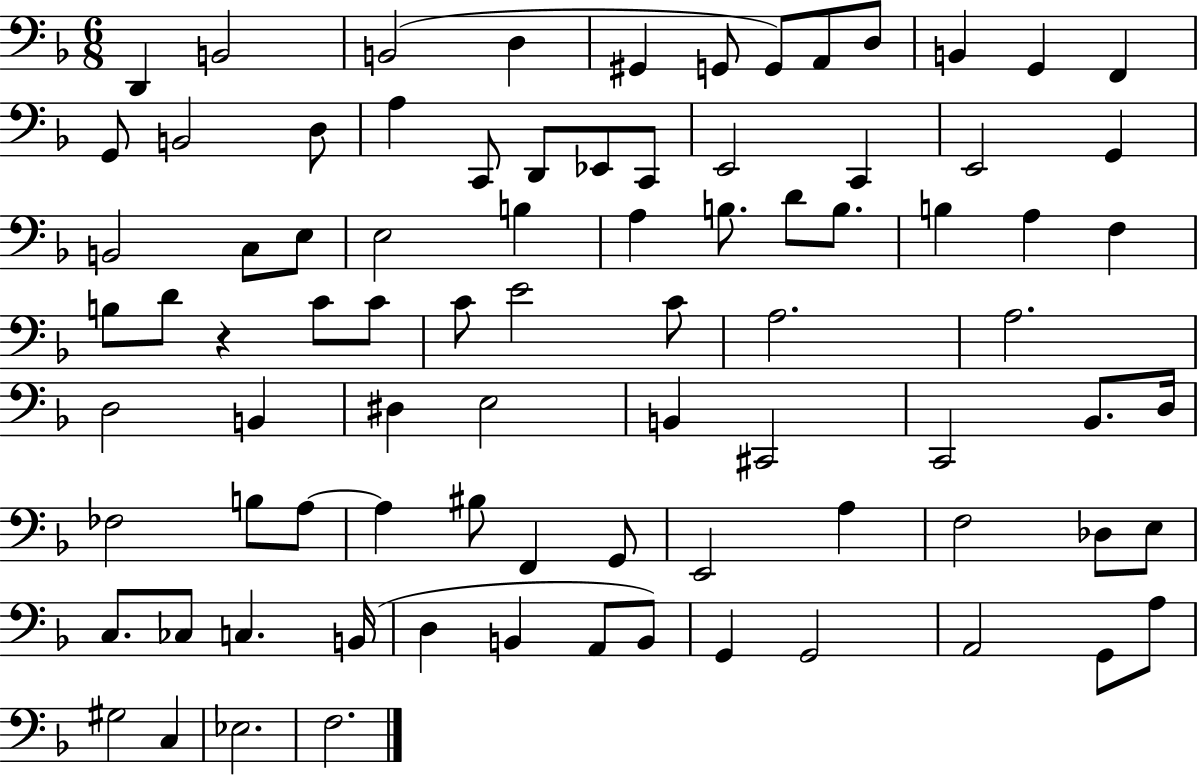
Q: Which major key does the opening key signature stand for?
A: F major